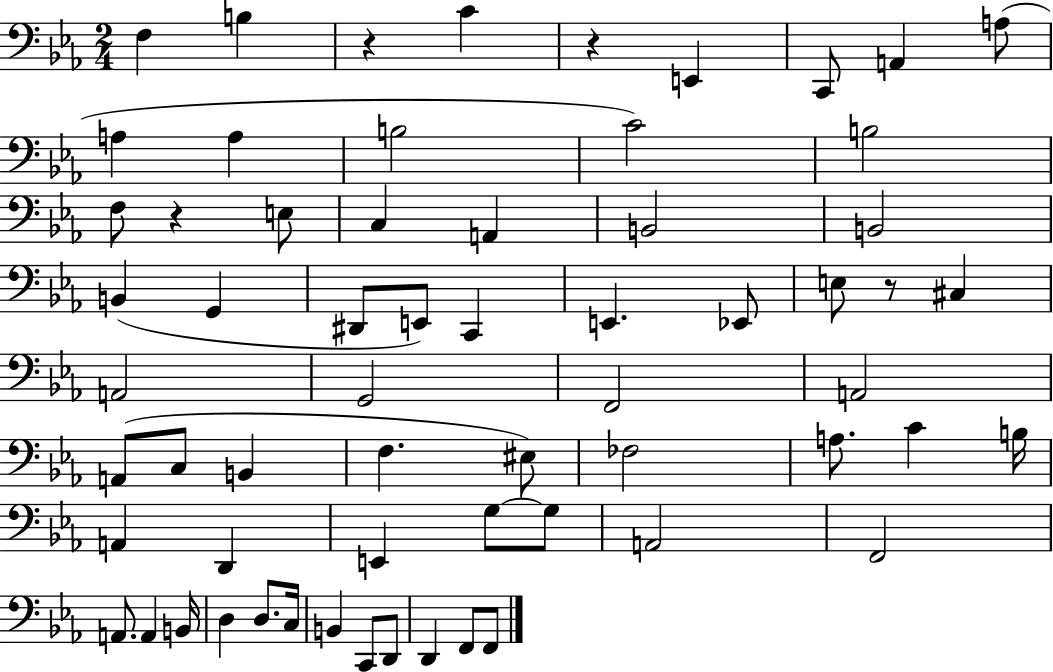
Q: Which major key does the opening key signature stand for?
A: Eb major